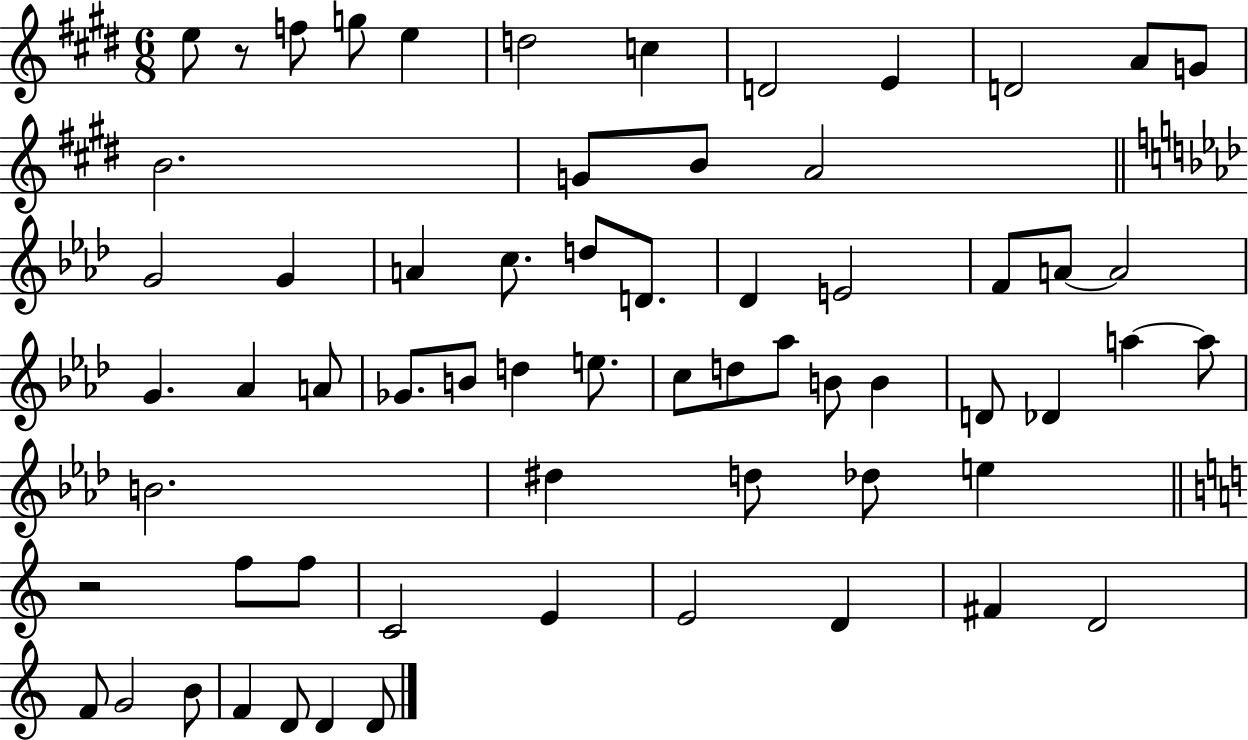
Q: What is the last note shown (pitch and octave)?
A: D4